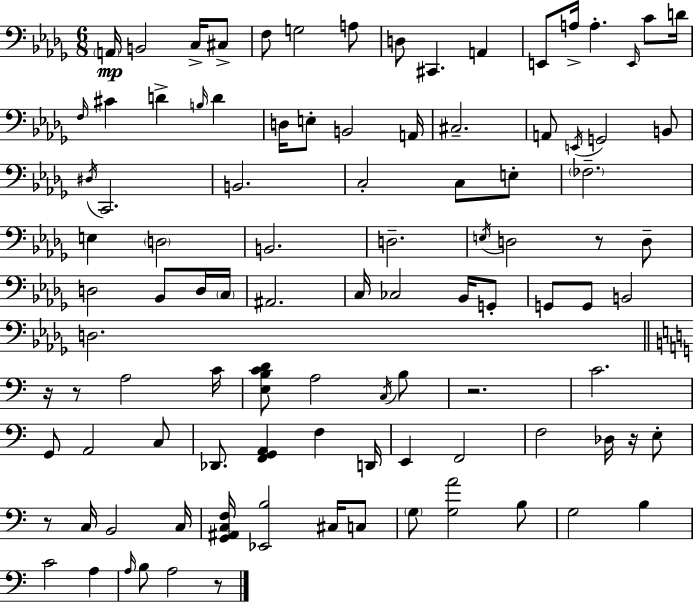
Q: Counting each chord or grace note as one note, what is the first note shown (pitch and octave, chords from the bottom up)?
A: A2